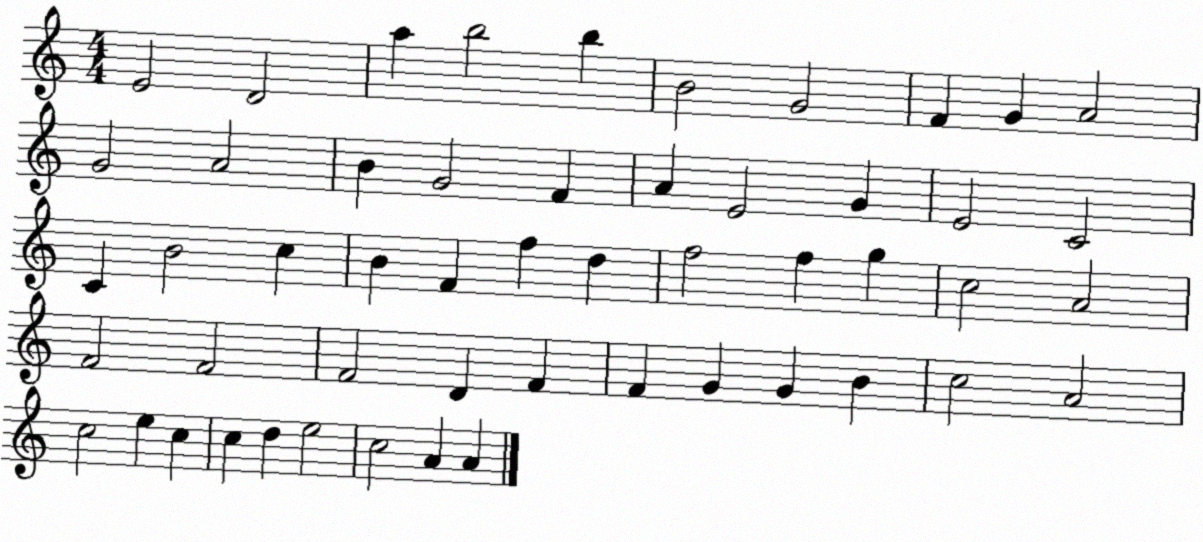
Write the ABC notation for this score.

X:1
T:
M:4/4
L:1/8
K:C
E4 D4 | a2 b4 b2 | B4 G4 | F2 G2 A4 |
G4 A4 | B2 G4 F2 | A2 E4 G2 | E4 C4 |
C2 B4 c2 | B2 F2 f2 d2 | f4 f2 g2 | c4 A4 |
F4 F4 | F4 D2 F2 | F2 G2 G2 B2 | c4 A4 |
c4 e2 c2 | c2 d2 e4 | c4 A2 A2 |]